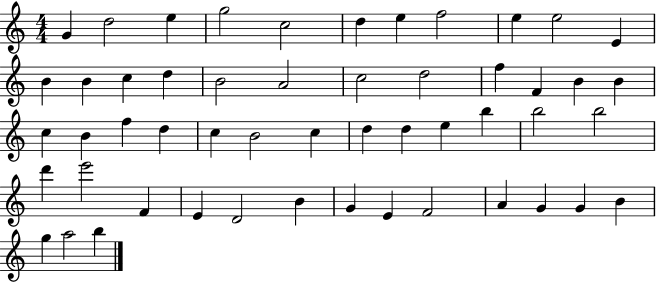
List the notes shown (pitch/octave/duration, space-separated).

G4/q D5/h E5/q G5/h C5/h D5/q E5/q F5/h E5/q E5/h E4/q B4/q B4/q C5/q D5/q B4/h A4/h C5/h D5/h F5/q F4/q B4/q B4/q C5/q B4/q F5/q D5/q C5/q B4/h C5/q D5/q D5/q E5/q B5/q B5/h B5/h D6/q E6/h F4/q E4/q D4/h B4/q G4/q E4/q F4/h A4/q G4/q G4/q B4/q G5/q A5/h B5/q